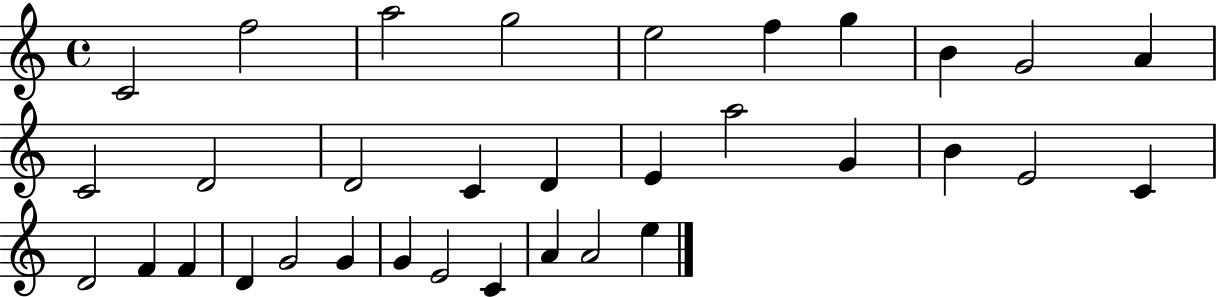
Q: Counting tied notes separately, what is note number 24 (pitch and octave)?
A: F4